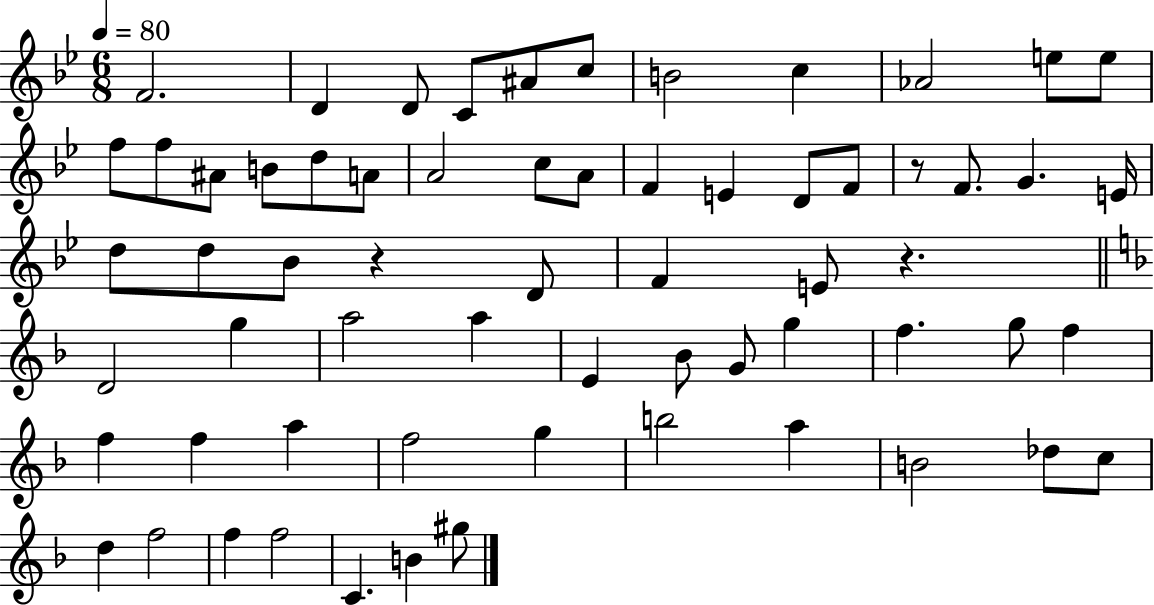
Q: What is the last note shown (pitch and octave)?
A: G#5